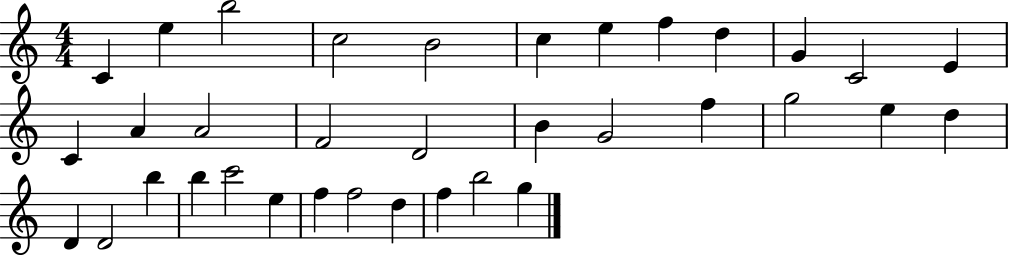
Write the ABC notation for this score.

X:1
T:
M:4/4
L:1/8
K:C
C2 e2 b4 | c4 B4 | c2 e2 f2 d2 | G2 C4 E2 |
C2 A2 A4 | F4 D4 | B2 G4 f2 | g4 e2 d2 |
D2 D4 b2 | b2 c'4 e2 | f2 f4 d2 | f2 b4 g2 |]